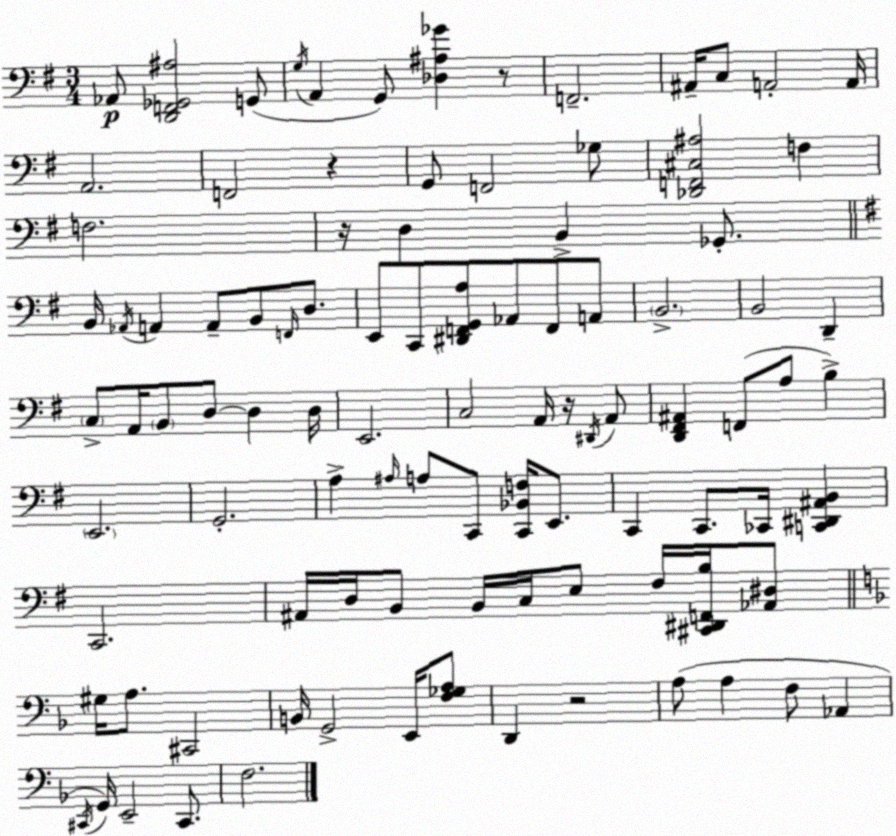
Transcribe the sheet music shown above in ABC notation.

X:1
T:
M:3/4
L:1/8
K:G clef=bass
!p!_A,, [D,,=F,,_G,,^A,]4 (=G,, | {/G,/2} A,,2 G,,) [_D,^A,_G]2 z | !tenuto!=F,,6 | !tenuto!^A,,/2 C, .=A,,4 =A,,/2 |
A,,6 | =F,,4 z2 | G,, =F,,4 _G, | [_D,,=F,,^C,^A,]4 =F,2 |
=F,6 | z/2 D,2 !accent!B,,2 ._G,,3/2 ||
K:Em clef=bass
B,,/2 {/_A,,/2} =A,,2 !tenuto!=A,, B,, {=F,,/2} D,3/2 | E,, C,, [^D,,=F,,G,,A,] _A,, =F,, =A,, | !accent!B,,6 | B,,4 !tenuto!D,,2 |
!accent!C, A,,/2 B,, D,- D,2 D,/2 | E,,6 | C,4 A,,/2 z/2 {/^D,,/2} A,, | [D,,F,,^A,,]2 (=F,, =A, !accent!B,2) |
E,,6 | .G,,6 | !accent!A,2 {^A,/2} =A, C,, [C,,_B,,=F,]/2 E,,3/2 | C,,2 C,,3/2 _C,,/2 [=C,,^D,,^A,,B,,]2 |
C,,6 | ^A,,/2 D,/2 B,, B,,/2 C,/2 E, F,/2 [^C,,^D,,=F,,B,]/2 [_A,,^D,] ||
K:Dm clef=bass
^G,/2 A,3/2 ^C,,4 | =B,,/2 !accent!G,,4 E,,/2 [F,_G,A,] | D,,2 z4 | (A, A,2 F, _A,,2 |
{/^C,,/2} G,,/2) !tenuto!E,,4 ^C,,3/2 | F,6 |]